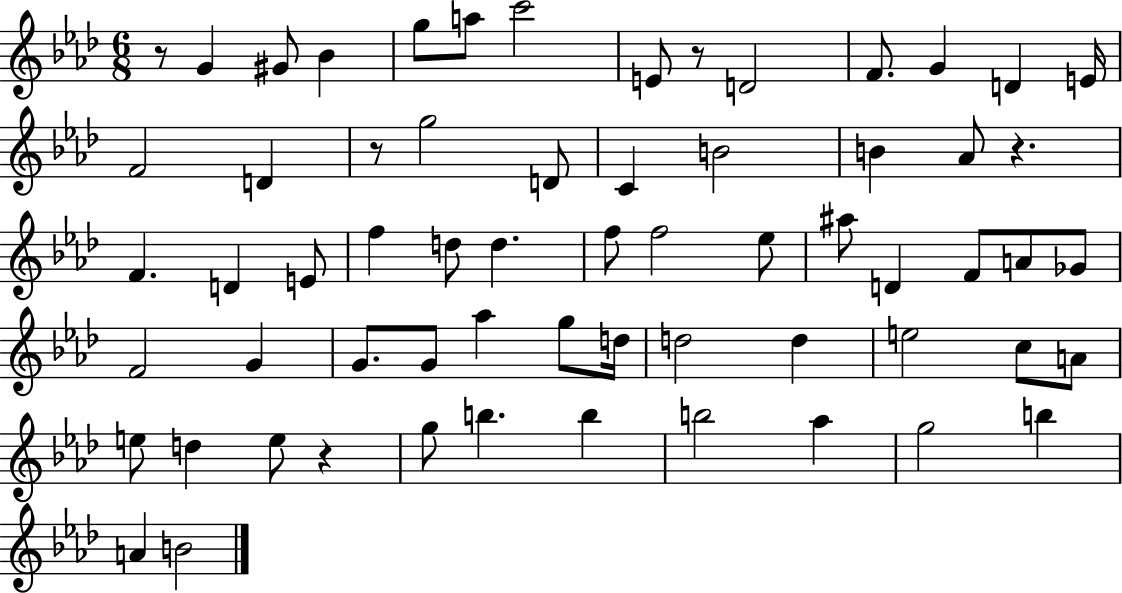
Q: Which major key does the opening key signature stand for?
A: Ab major